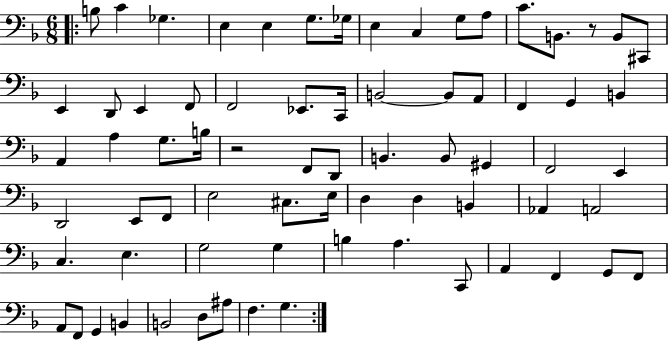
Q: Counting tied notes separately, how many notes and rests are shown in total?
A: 72